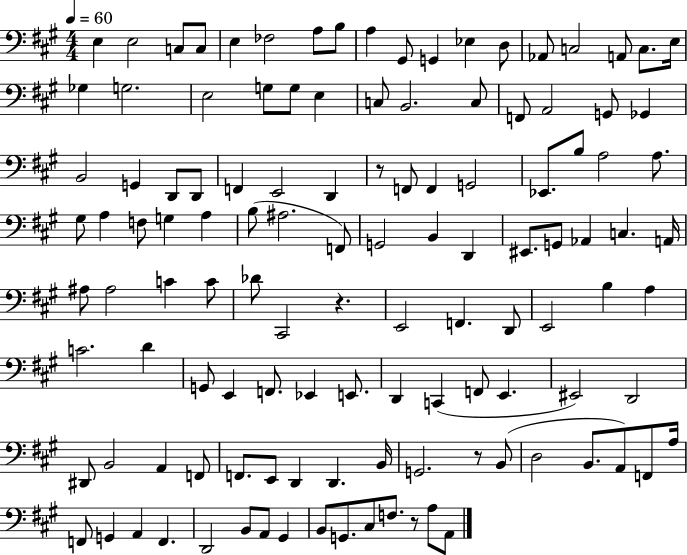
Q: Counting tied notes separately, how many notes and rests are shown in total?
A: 120